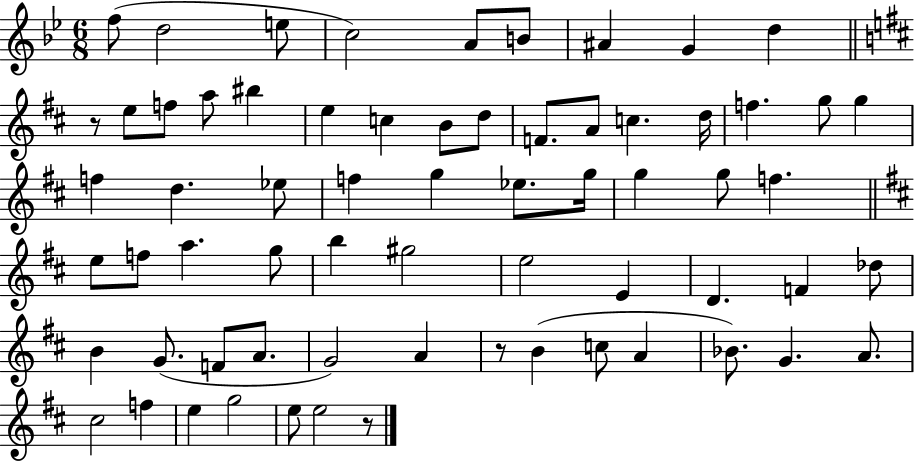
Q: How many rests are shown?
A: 3